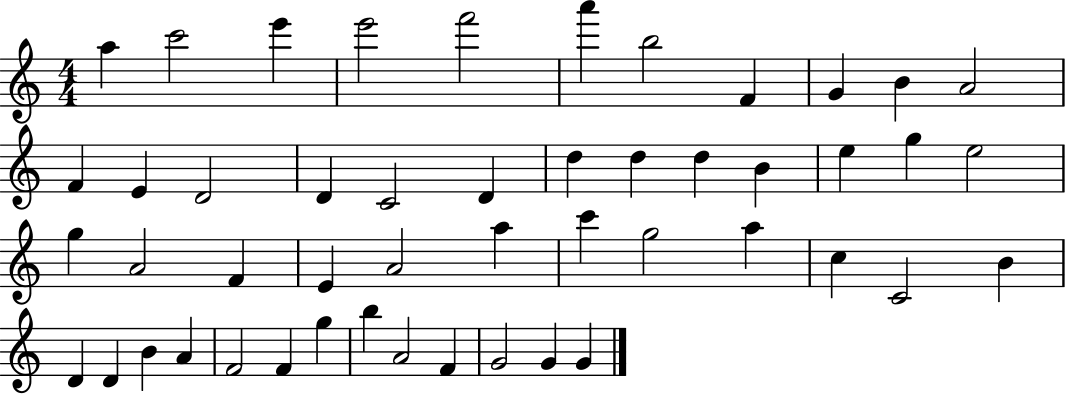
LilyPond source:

{
  \clef treble
  \numericTimeSignature
  \time 4/4
  \key c \major
  a''4 c'''2 e'''4 | e'''2 f'''2 | a'''4 b''2 f'4 | g'4 b'4 a'2 | \break f'4 e'4 d'2 | d'4 c'2 d'4 | d''4 d''4 d''4 b'4 | e''4 g''4 e''2 | \break g''4 a'2 f'4 | e'4 a'2 a''4 | c'''4 g''2 a''4 | c''4 c'2 b'4 | \break d'4 d'4 b'4 a'4 | f'2 f'4 g''4 | b''4 a'2 f'4 | g'2 g'4 g'4 | \break \bar "|."
}